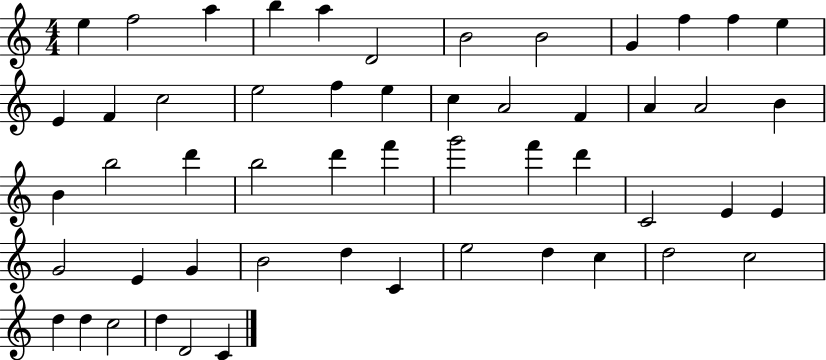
{
  \clef treble
  \numericTimeSignature
  \time 4/4
  \key c \major
  e''4 f''2 a''4 | b''4 a''4 d'2 | b'2 b'2 | g'4 f''4 f''4 e''4 | \break e'4 f'4 c''2 | e''2 f''4 e''4 | c''4 a'2 f'4 | a'4 a'2 b'4 | \break b'4 b''2 d'''4 | b''2 d'''4 f'''4 | g'''2 f'''4 d'''4 | c'2 e'4 e'4 | \break g'2 e'4 g'4 | b'2 d''4 c'4 | e''2 d''4 c''4 | d''2 c''2 | \break d''4 d''4 c''2 | d''4 d'2 c'4 | \bar "|."
}